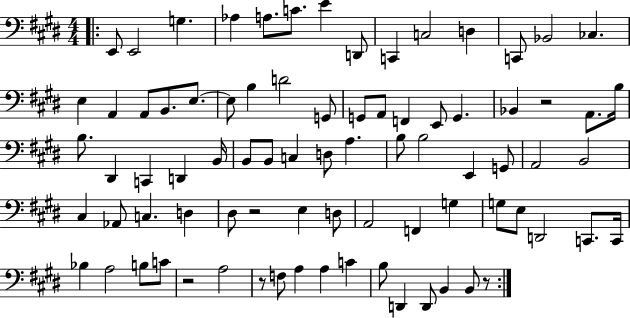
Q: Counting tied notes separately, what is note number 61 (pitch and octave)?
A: C2